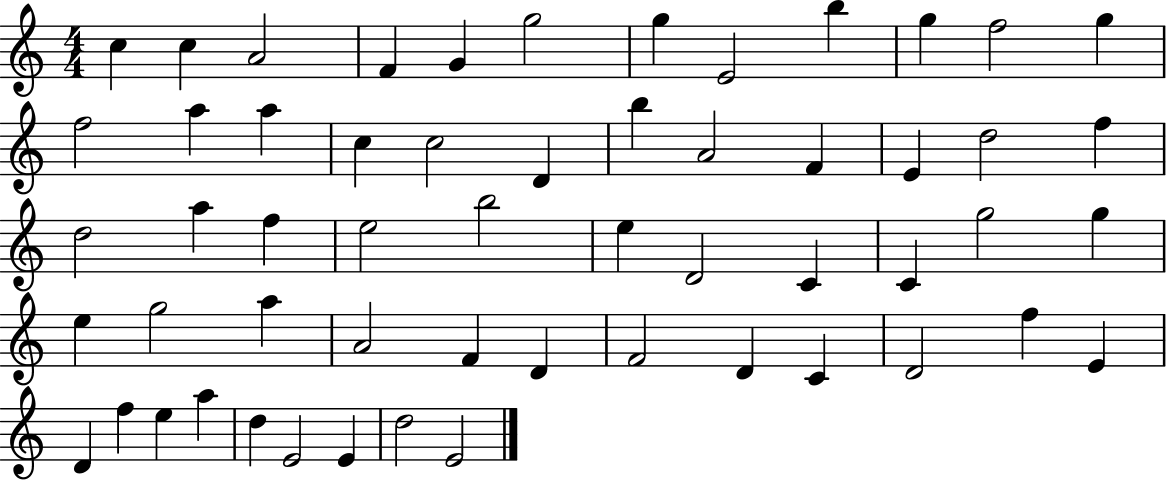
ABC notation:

X:1
T:
M:4/4
L:1/8
K:C
c2 c2 A4 | F2 G2 g4 | g2 E4 b2 | g2 f4 g2 |
f4 a2 a2 | c2 c4 D2 | b2 A4 F2 | E2 d4 f2 |
d4 a2 f2 | e4 b4 | e2 D4 C2 | C2 g4 g2 |
e2 g4 a2 | A4 F2 D2 | F4 D2 C2 | D4 f2 E2 |
D2 f2 e2 a2 | d2 E4 E2 | d4 E4 |]